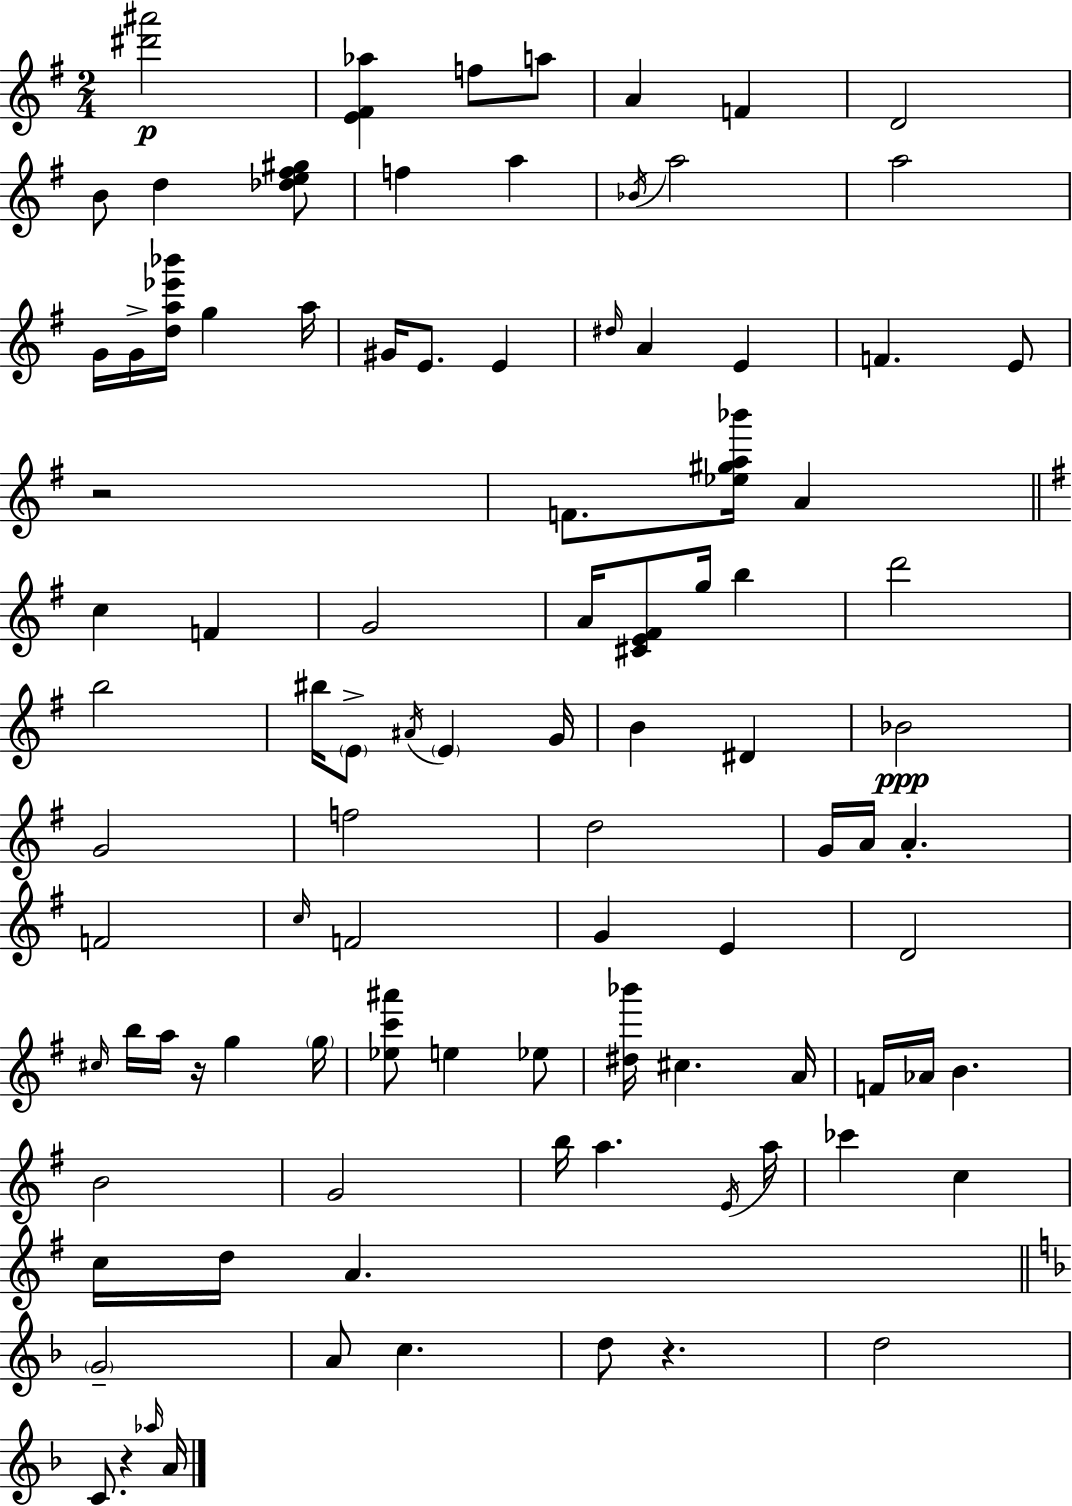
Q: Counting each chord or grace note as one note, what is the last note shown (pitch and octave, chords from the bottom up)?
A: A4